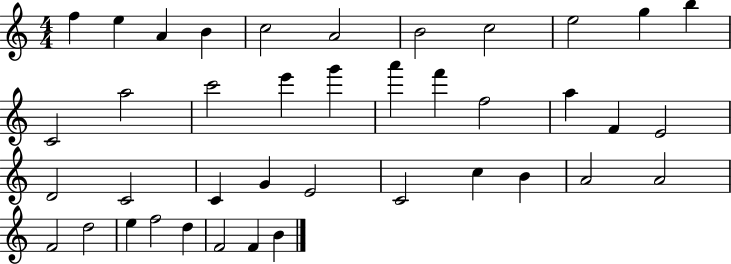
{
  \clef treble
  \numericTimeSignature
  \time 4/4
  \key c \major
  f''4 e''4 a'4 b'4 | c''2 a'2 | b'2 c''2 | e''2 g''4 b''4 | \break c'2 a''2 | c'''2 e'''4 g'''4 | a'''4 f'''4 f''2 | a''4 f'4 e'2 | \break d'2 c'2 | c'4 g'4 e'2 | c'2 c''4 b'4 | a'2 a'2 | \break f'2 d''2 | e''4 f''2 d''4 | f'2 f'4 b'4 | \bar "|."
}